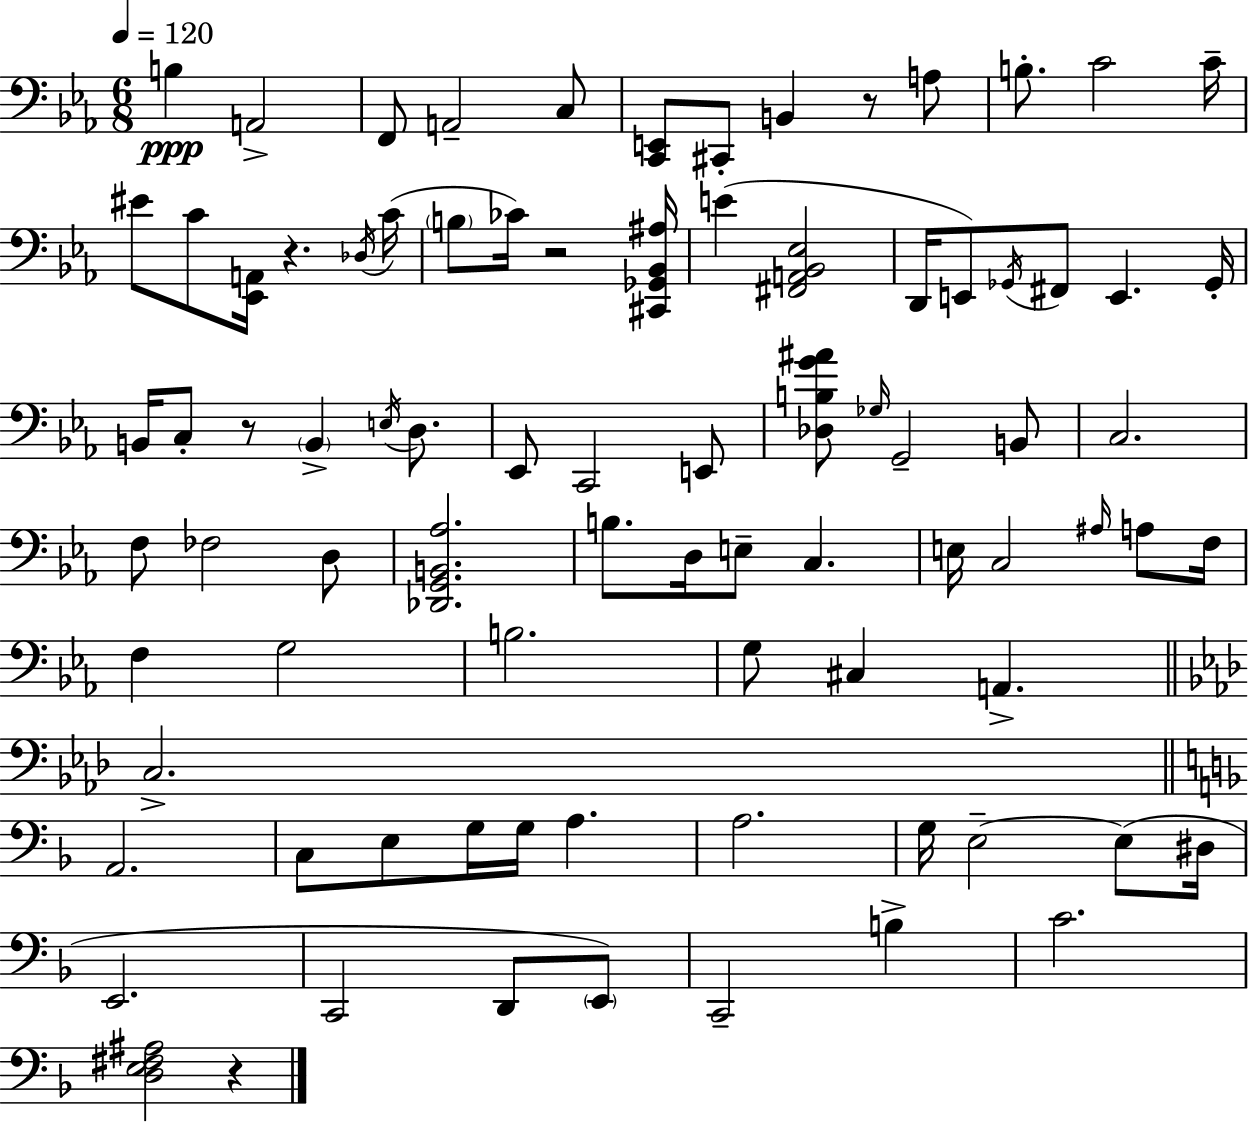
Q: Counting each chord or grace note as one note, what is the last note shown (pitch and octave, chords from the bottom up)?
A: [D3,E3,F#3,A#3]